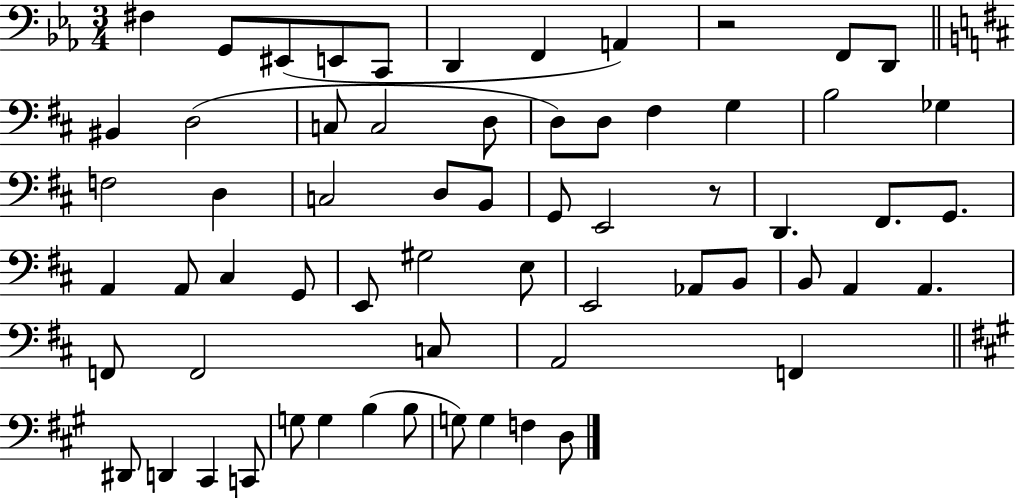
F#3/q G2/e E#2/e E2/e C2/e D2/q F2/q A2/q R/h F2/e D2/e B#2/q D3/h C3/e C3/h D3/e D3/e D3/e F#3/q G3/q B3/h Gb3/q F3/h D3/q C3/h D3/e B2/e G2/e E2/h R/e D2/q. F#2/e. G2/e. A2/q A2/e C#3/q G2/e E2/e G#3/h E3/e E2/h Ab2/e B2/e B2/e A2/q A2/q. F2/e F2/h C3/e A2/h F2/q D#2/e D2/q C#2/q C2/e G3/e G3/q B3/q B3/e G3/e G3/q F3/q D3/e